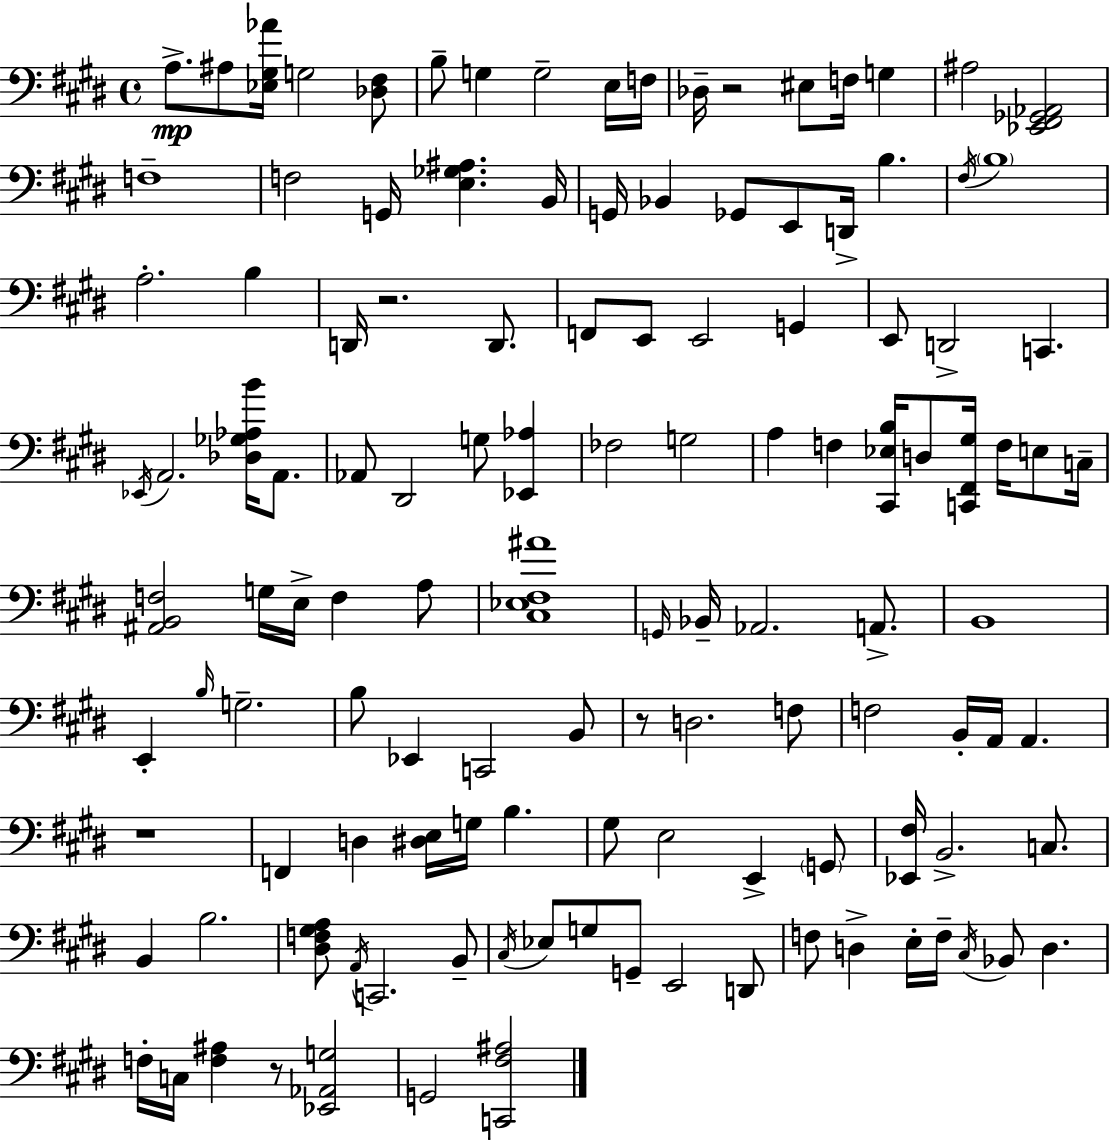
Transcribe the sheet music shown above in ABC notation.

X:1
T:
M:C
L:1/8
K:E clef=bass
!mp!!accent!A,3/2 ^A, [_E,G,_A]/2 =G,4 [_D,F,] | !tenuto!B, =G,2 !tenuto!=G,4 E,/2 =F,/2 | !tenuto!_D,/2 z4 ^E, =F,/2 =G,2 | ^A,4 [_E,,F,,_G,,_A,,]4 |
!tenuto!=F,8 | =F,4 =G,,/2 [E,_G,^A,]3 B,,/2 | =G,,/2 _B,,2 _G,, E,, !accent!=D,,/2 =B,3 | {/F,/2} B,8 |
.A,6 B,2 | =D,,/2 z6 =D,,3/2 | =F,, E,, E,,4 =G,,2 | E,, !accent!=D,,4 =C,,3 |
{/_E,,/2} A,,6 [_D,_G,_A,B]/2 =A,,3/2 | _A,, D,,4 =G, [_E,,_A,]2 | _F,4 =G,4 | A,2 =F,2 [C,,_E,B,]/2 =D, [=C,,^F,,G,]/2 =F,/2 =E, !tenuto!=C,/2 |
[^A,,B,,=F,]4 =G,/2 !accent!E,/2 =F,2 =A, | [C,_E,F,^A]8 | {=G,,/2} !tenuto!_B,,/2 _A,,6 !accent!=A,,3/2 | B,,8 |
.E,,2 {B,/2} !tenuto!=G,6 | B, _E,,2 =C,,4 B,, | z =D,6 =F, | =F,4 .B,,/2 A,,/2 A,,3 |
z8 | =F,,2 =D,2 [^D,E,]/2 =G,/2 B,3 | G, E,4 !accent!E,,2 =G,, | [_E,,F,]/2 !accent!B,,6 =C,3/2 |
B,,2 B,6 | [D,=F,G,A,] {/A,,/2} =C,,6 !tenuto!B,, | {/C,/2} _E, =G, !tenuto!=G,, =E,,4 =D,, | =F, !accent!=D,2 .E,/2 !tenuto!=F,/2 {/C,/2} _B,, =D,3 |
.=F,/2 =C,/2 [=F,^A,]2 z [_E,,_A,,=G,]4 | =G,,4 [=C,,F,^A,]4 |]